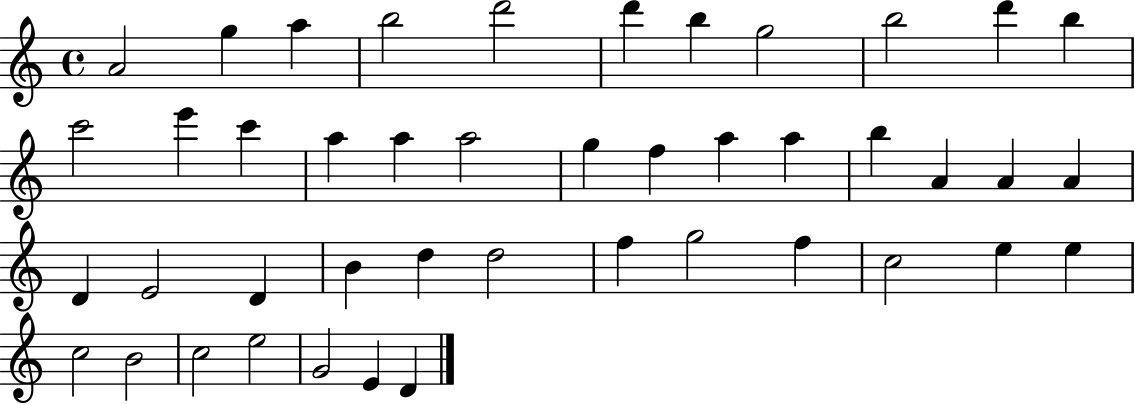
A4/h G5/q A5/q B5/h D6/h D6/q B5/q G5/h B5/h D6/q B5/q C6/h E6/q C6/q A5/q A5/q A5/h G5/q F5/q A5/q A5/q B5/q A4/q A4/q A4/q D4/q E4/h D4/q B4/q D5/q D5/h F5/q G5/h F5/q C5/h E5/q E5/q C5/h B4/h C5/h E5/h G4/h E4/q D4/q